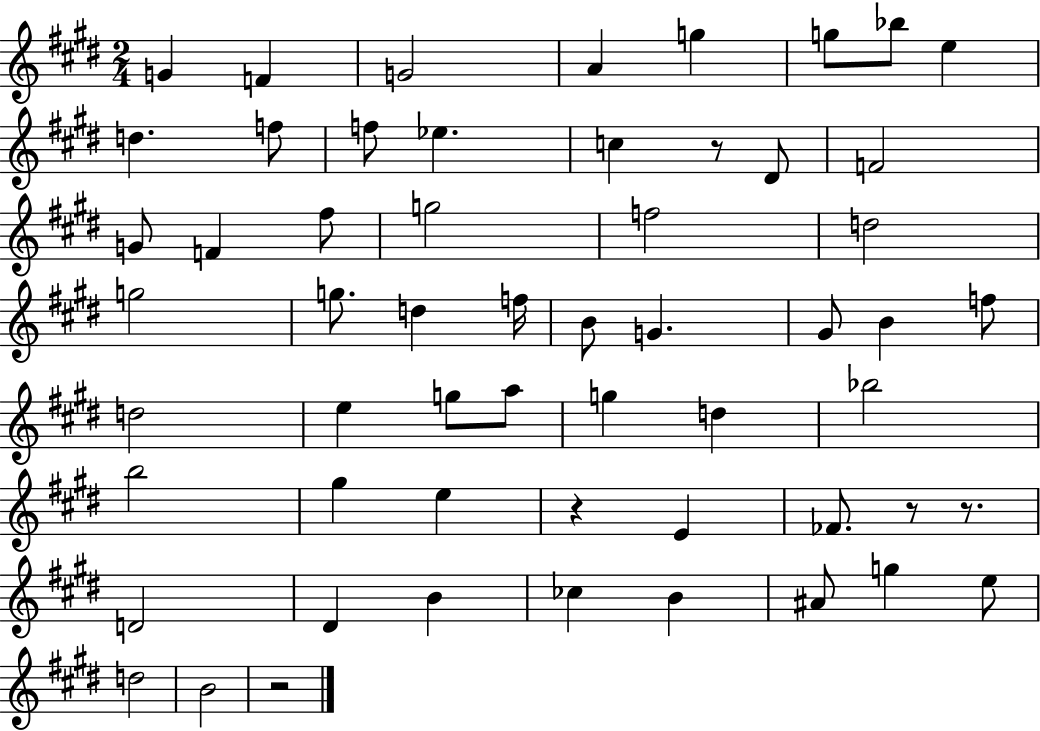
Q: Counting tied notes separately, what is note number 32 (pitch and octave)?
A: E5